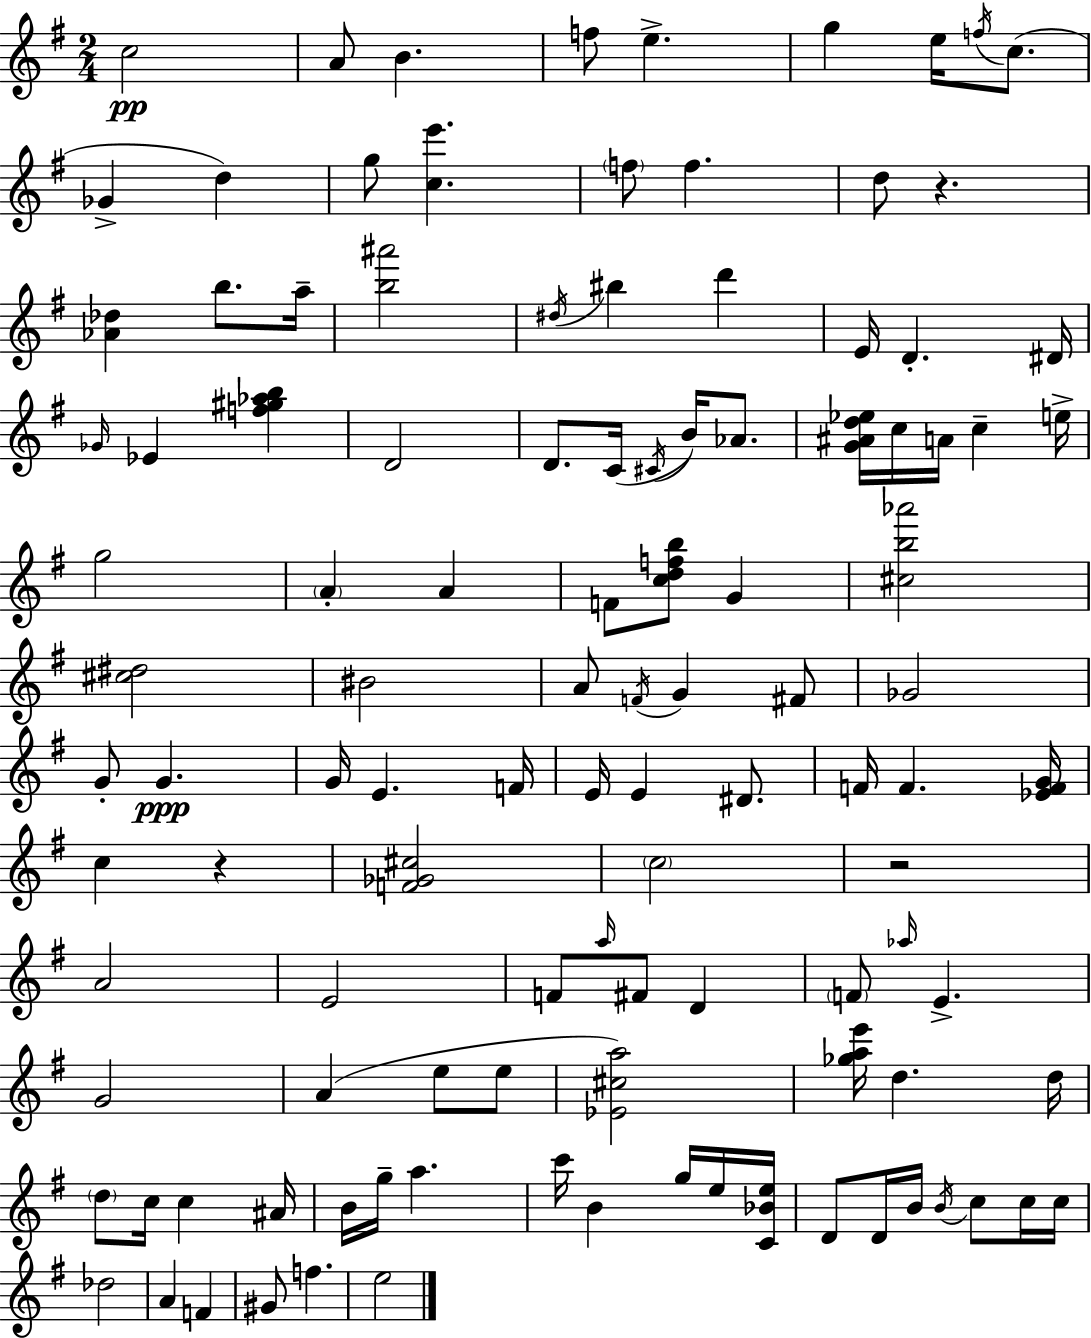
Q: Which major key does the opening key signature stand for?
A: G major